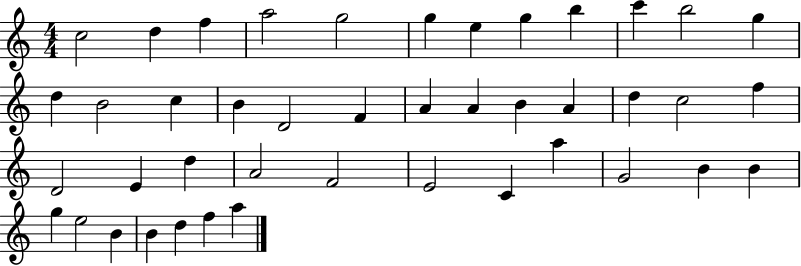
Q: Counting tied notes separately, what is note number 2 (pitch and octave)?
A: D5